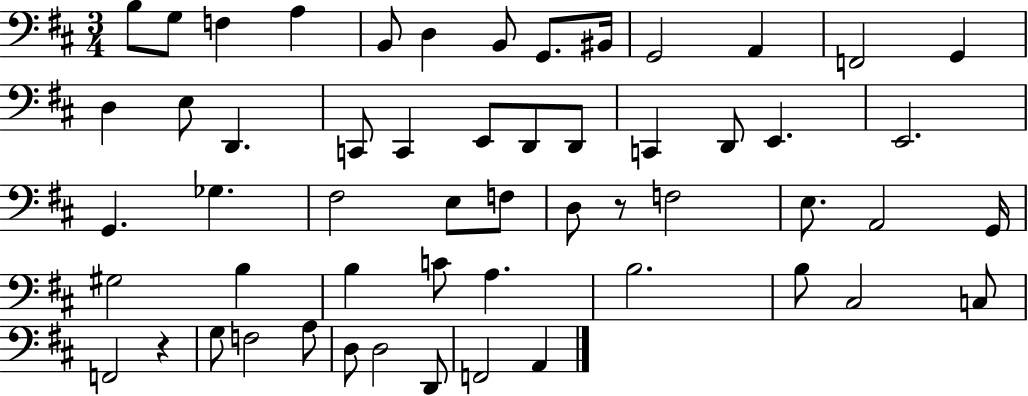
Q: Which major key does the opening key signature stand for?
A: D major